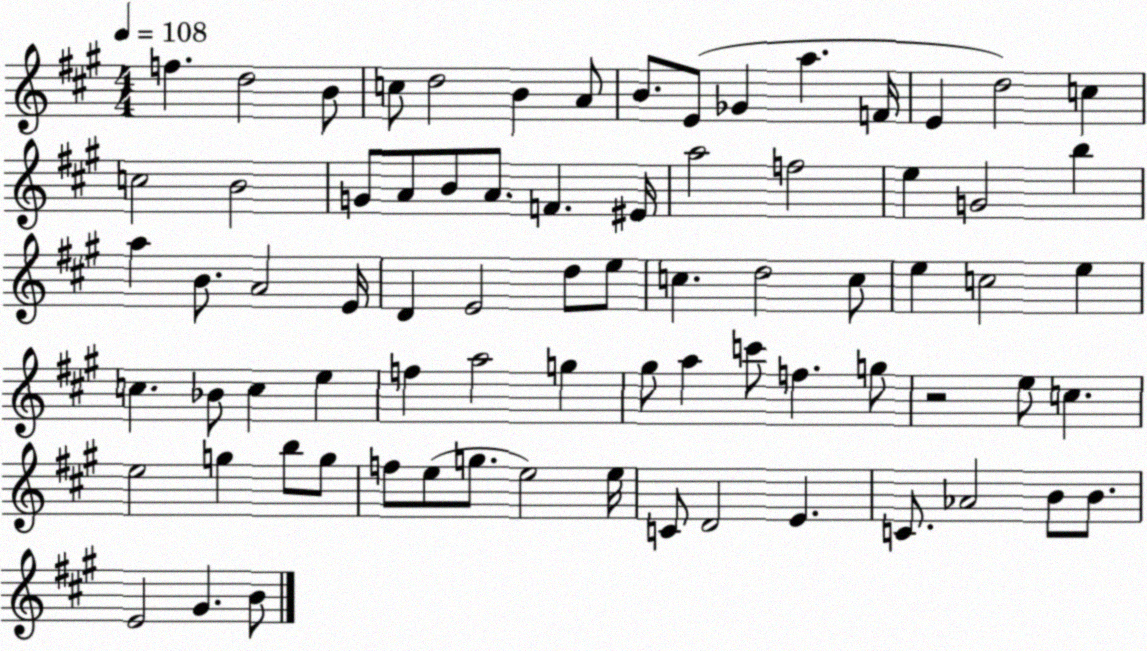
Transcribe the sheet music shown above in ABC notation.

X:1
T:
M:4/4
L:1/8
Q:1/4=108
K:A
=f3 d4 B | =c d4 B2 A | B3/2 (E _G2 a3 =F/2 | E2 d4) =c2 |
=c4 B4 | =G A B A3/2 =F3 ^E/2 | a4 =f4 | e2 =G4 b2 |
a2 B3/2 A4 E/2 | D2 E4 d e | =c3 d4 =c | e2 =c4 e2 |
=c3 _B =c2 e2 | =f2 a4 =g2 | g a2 =c' =f3 =g | z4 e =c3 |
e4 =g2 b =g | =f (e =g3/2 e4) e/2 | =C D4 E3 | =C3/2 _A4 B B3/2 |
E4 G3 B |]